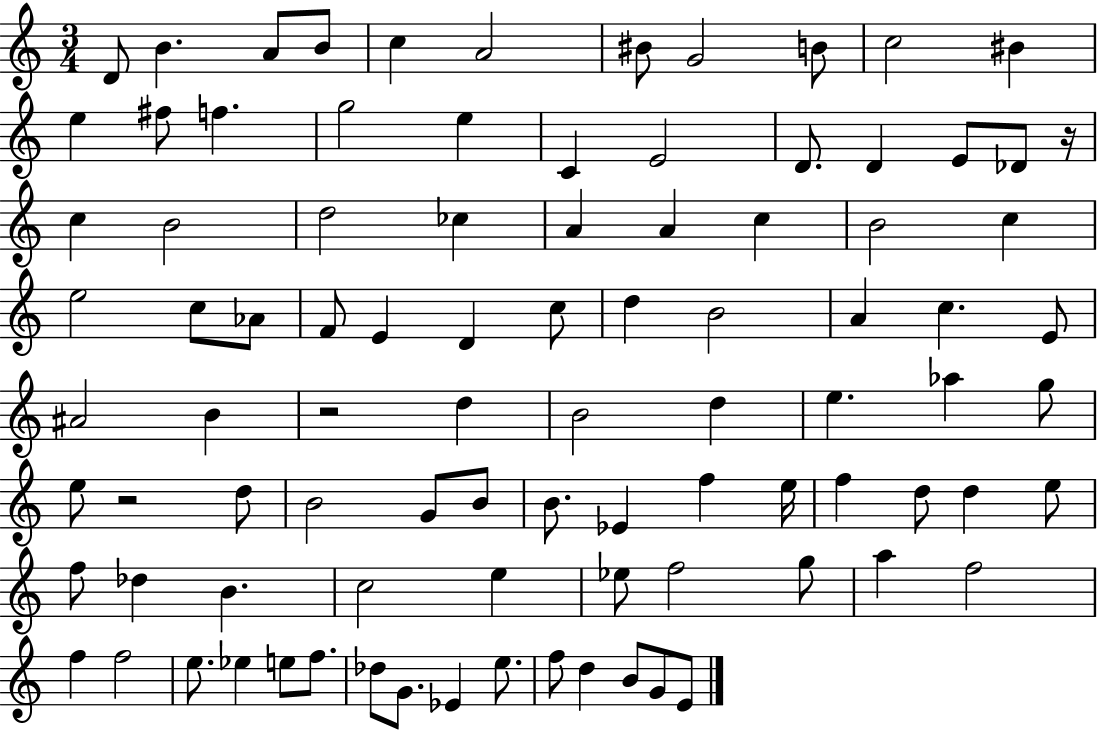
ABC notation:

X:1
T:
M:3/4
L:1/8
K:C
D B3 A B | c2 A4 | ^B G4 =B | c4 ^B2 |
e2 ^f =f3 | g4 e2 | C2 E4 | D3/2 D2 E _D z/2 |
c2 B4 | d4 _c2 | A2 A2 c2 | B4 c2 |
e4 c _A | F E2 D2 c | d2 B4 | A2 c3 E |
^A4 B2 | z4 d2 | B4 d2 | e3 _a2 g |
e z4 d | B4 G B | B3/2 _E2 f2 =e/2 | f2 d d2 e |
f _d2 B3 | c4 e2 | _e f4 g | a2 f4 |
f2 f4 | e3/2 _e2 =e f3/2 | _d G3/2 _E2 =e3/2 | f d2 B G E |]